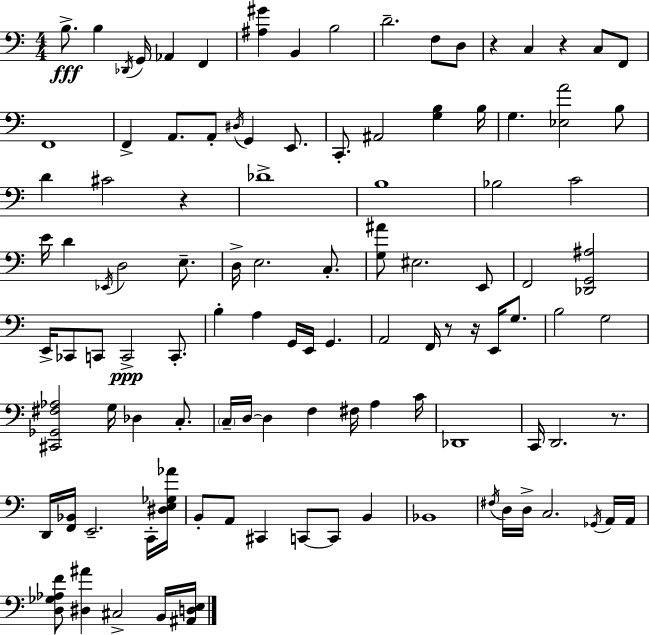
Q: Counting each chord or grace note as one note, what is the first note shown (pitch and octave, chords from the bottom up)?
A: B3